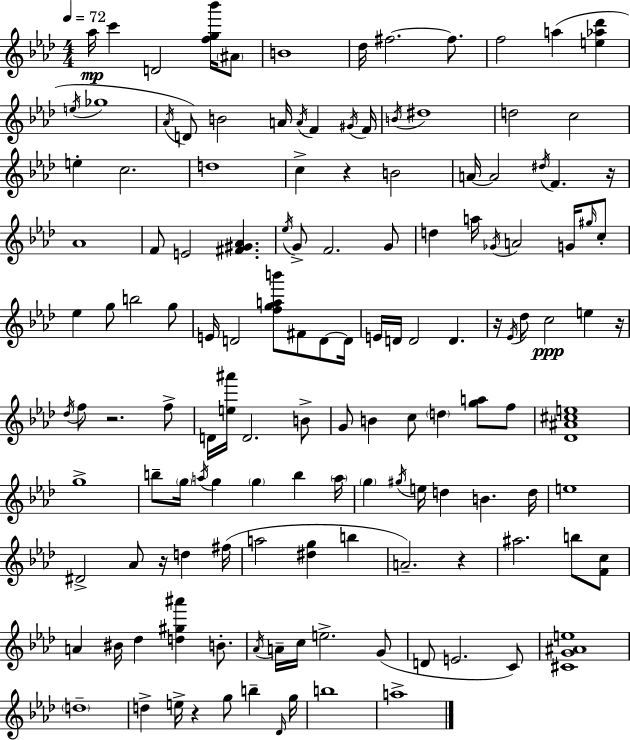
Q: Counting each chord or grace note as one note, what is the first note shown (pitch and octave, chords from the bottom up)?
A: Ab5